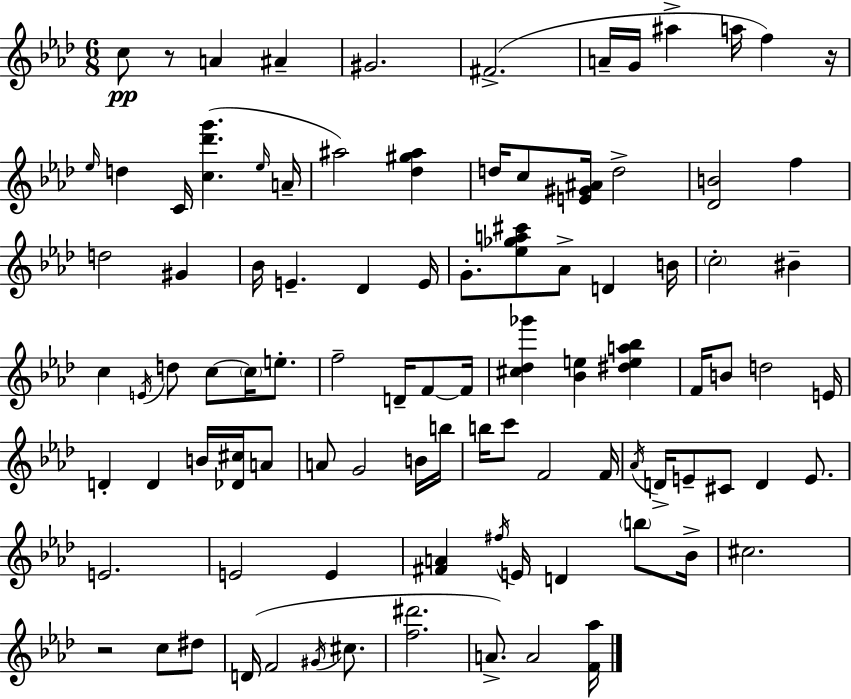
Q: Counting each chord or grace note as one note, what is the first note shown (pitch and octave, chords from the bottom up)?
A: C5